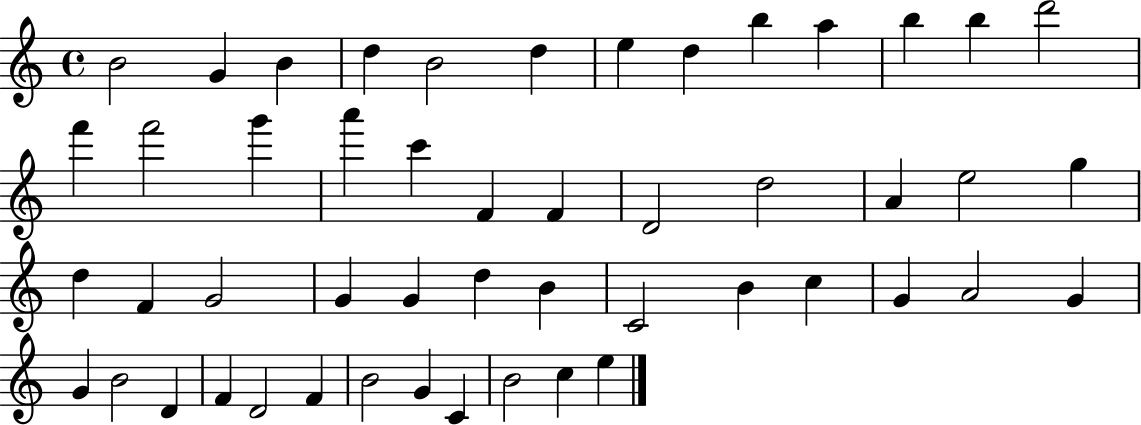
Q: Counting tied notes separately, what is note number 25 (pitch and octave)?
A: G5